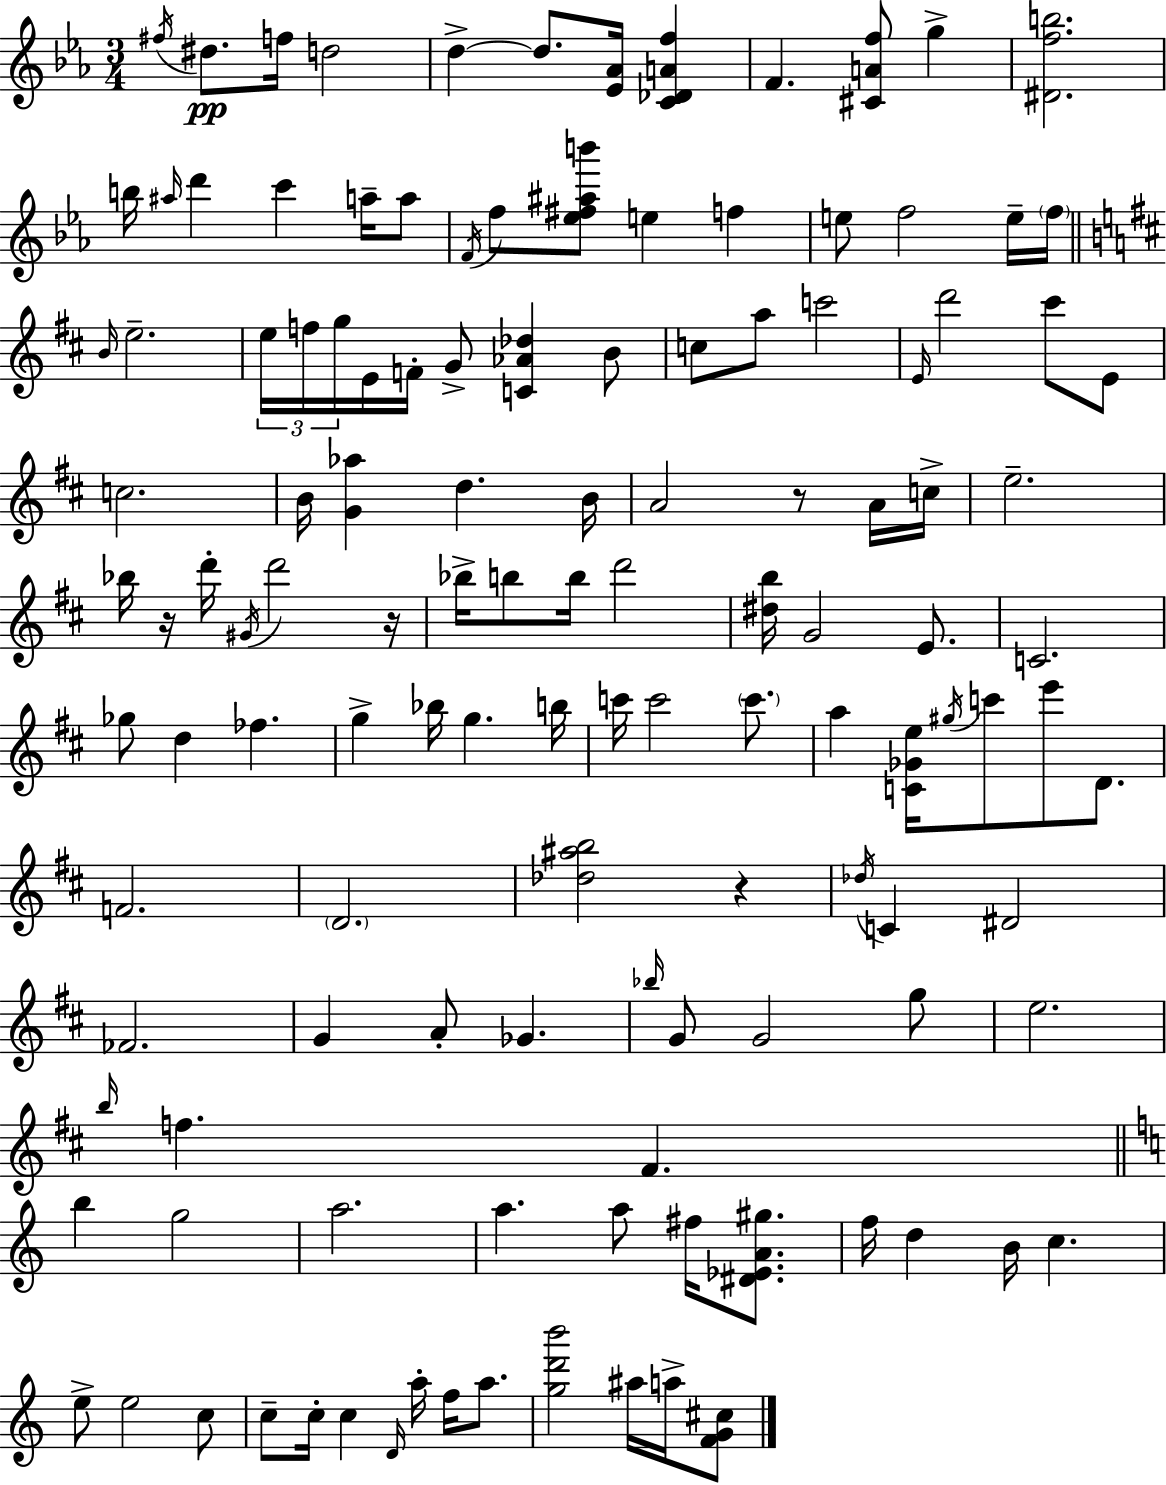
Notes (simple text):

{F#5/s} D#5/e. F5/s D5/h D5/q D5/e. [Eb4,Ab4]/s [C4,Db4,A4,F5]/q F4/q. [C#4,A4,F5]/e G5/q [D#4,F5,B5]/h. B5/s {A#5/s} D6/q C6/q A5/s A5/e {F4/s} F5/e [Eb5,F#5,A#5,B6]/e E5/q F5/q E5/e F5/h E5/s F5/s {B4/s} E5/h. 3(E5/s F5/s G5/s) E4/s F4/s G4/e [C4,Ab4,Db5]/q B4/e C5/e A5/e C6/h {E4/s} D6/h C#6/e E4/e C5/h. B4/s [G4,Ab5]/q D5/q. B4/s A4/h R/e A4/s C5/s E5/h. Bb5/s R/s D6/s {G#4/s} D6/h R/s Bb5/s B5/e B5/s D6/h [D#5,B5]/s G4/h E4/e. C4/h. Gb5/e D5/q Fb5/q. G5/q Bb5/s G5/q. B5/s C6/s C6/h C6/e. A5/q [C4,Gb4,E5]/s {G#5/s} C6/e E6/e D4/e. F4/h. D4/h. [Db5,A#5,B5]/h R/q {Db5/s} C4/q D#4/h Fb4/h. G4/q A4/e Gb4/q. {Bb5/s} G4/e G4/h G5/e E5/h. {B5/s} F5/q. F#4/q. B5/q G5/h A5/h. A5/q. A5/e F#5/s [D#4,Eb4,A4,G#5]/e. F5/s D5/q B4/s C5/q. E5/e E5/h C5/e C5/e C5/s C5/q {D4/s} A5/s F5/s A5/e. [G5,D6,B6]/h A#5/s A5/s [F4,G4,C#5]/e